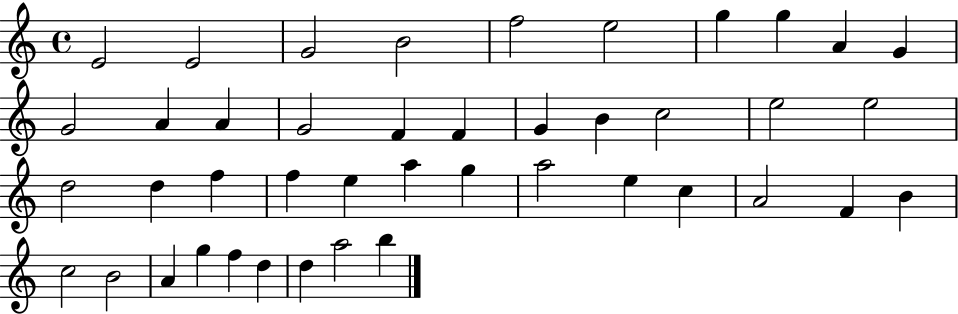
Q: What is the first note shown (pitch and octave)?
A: E4